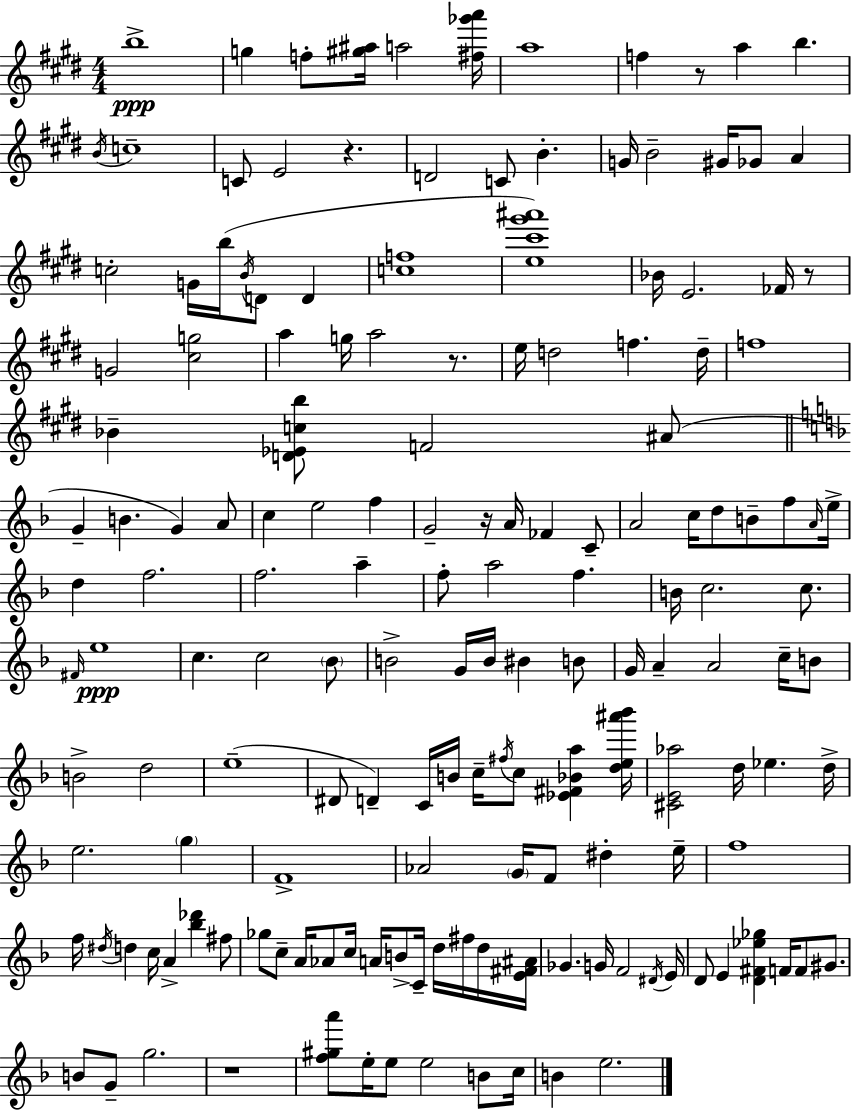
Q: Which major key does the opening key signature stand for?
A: E major